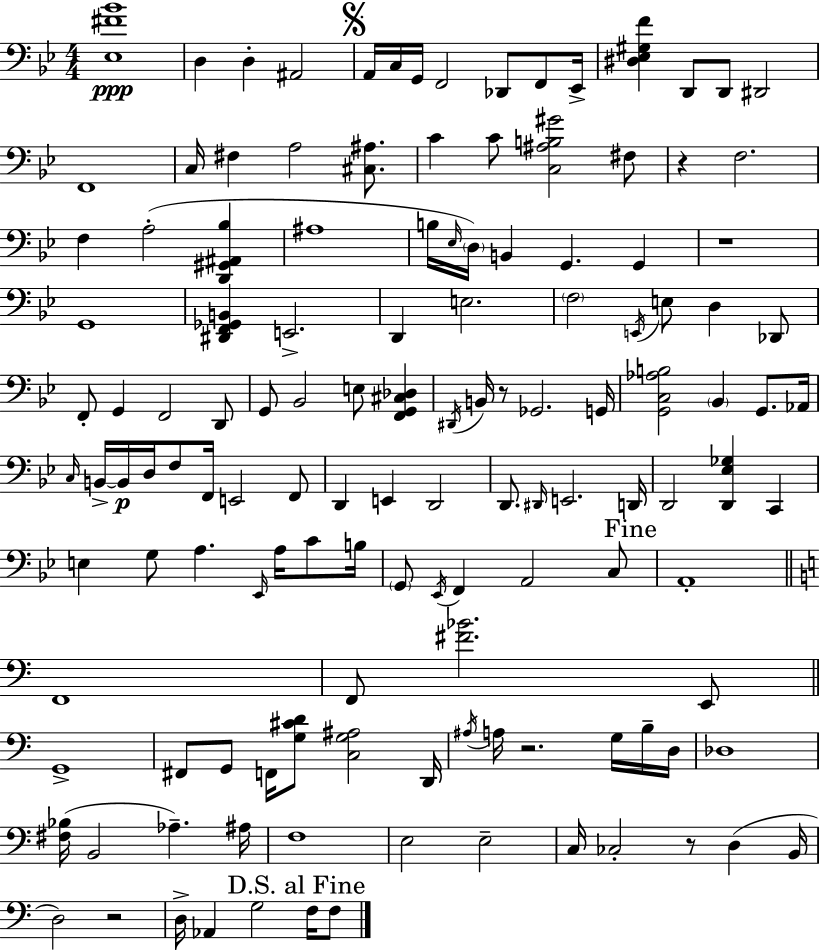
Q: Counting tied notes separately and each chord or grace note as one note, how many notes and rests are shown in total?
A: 132